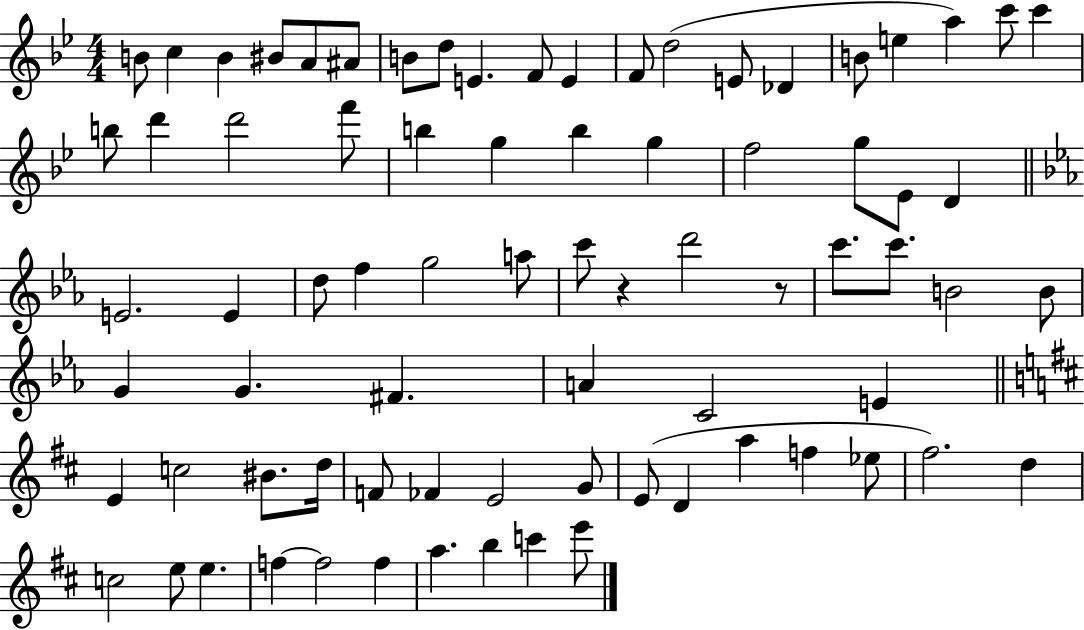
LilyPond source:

{
  \clef treble
  \numericTimeSignature
  \time 4/4
  \key bes \major
  b'8 c''4 b'4 bis'8 a'8 ais'8 | b'8 d''8 e'4. f'8 e'4 | f'8 d''2( e'8 des'4 | b'8 e''4 a''4) c'''8 c'''4 | \break b''8 d'''4 d'''2 f'''8 | b''4 g''4 b''4 g''4 | f''2 g''8 ees'8 d'4 | \bar "||" \break \key ees \major e'2. e'4 | d''8 f''4 g''2 a''8 | c'''8 r4 d'''2 r8 | c'''8. c'''8. b'2 b'8 | \break g'4 g'4. fis'4. | a'4 c'2 e'4 | \bar "||" \break \key d \major e'4 c''2 bis'8. d''16 | f'8 fes'4 e'2 g'8 | e'8( d'4 a''4 f''4 ees''8 | fis''2.) d''4 | \break c''2 e''8 e''4. | f''4~ f''2 f''4 | a''4. b''4 c'''4 e'''8 | \bar "|."
}